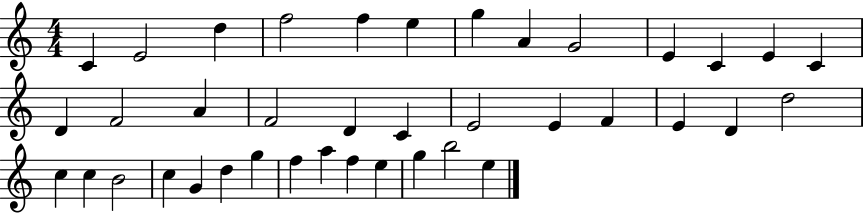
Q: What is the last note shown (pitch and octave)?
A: E5